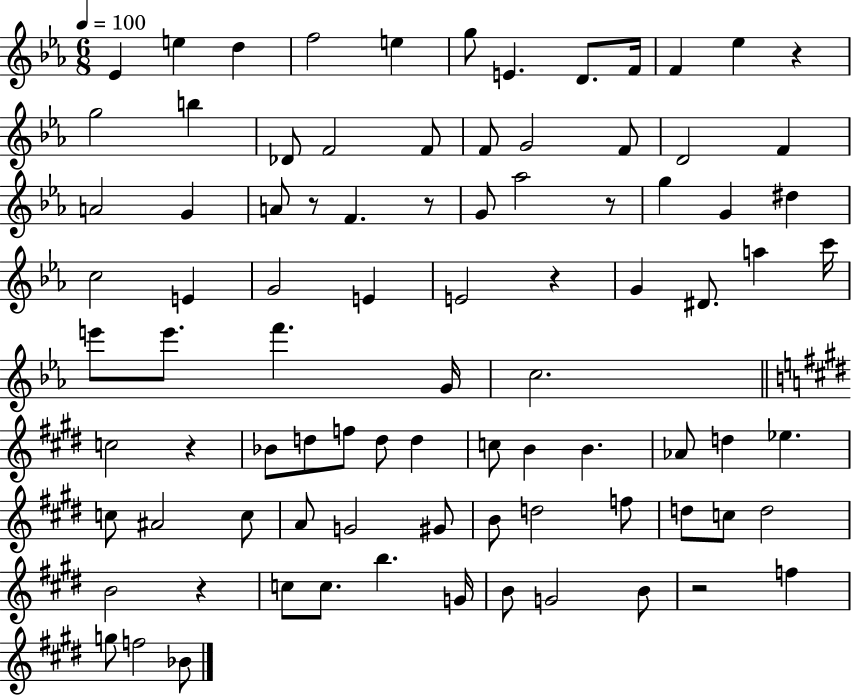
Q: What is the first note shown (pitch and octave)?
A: Eb4